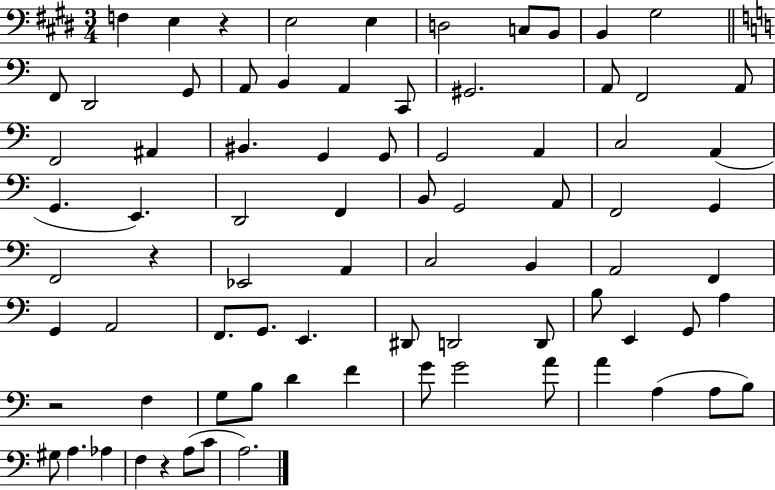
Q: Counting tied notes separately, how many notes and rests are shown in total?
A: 80